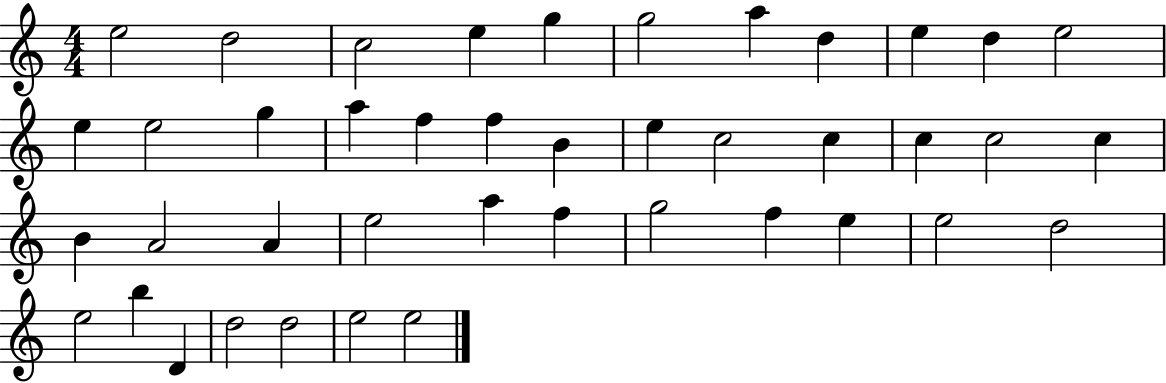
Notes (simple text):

E5/h D5/h C5/h E5/q G5/q G5/h A5/q D5/q E5/q D5/q E5/h E5/q E5/h G5/q A5/q F5/q F5/q B4/q E5/q C5/h C5/q C5/q C5/h C5/q B4/q A4/h A4/q E5/h A5/q F5/q G5/h F5/q E5/q E5/h D5/h E5/h B5/q D4/q D5/h D5/h E5/h E5/h